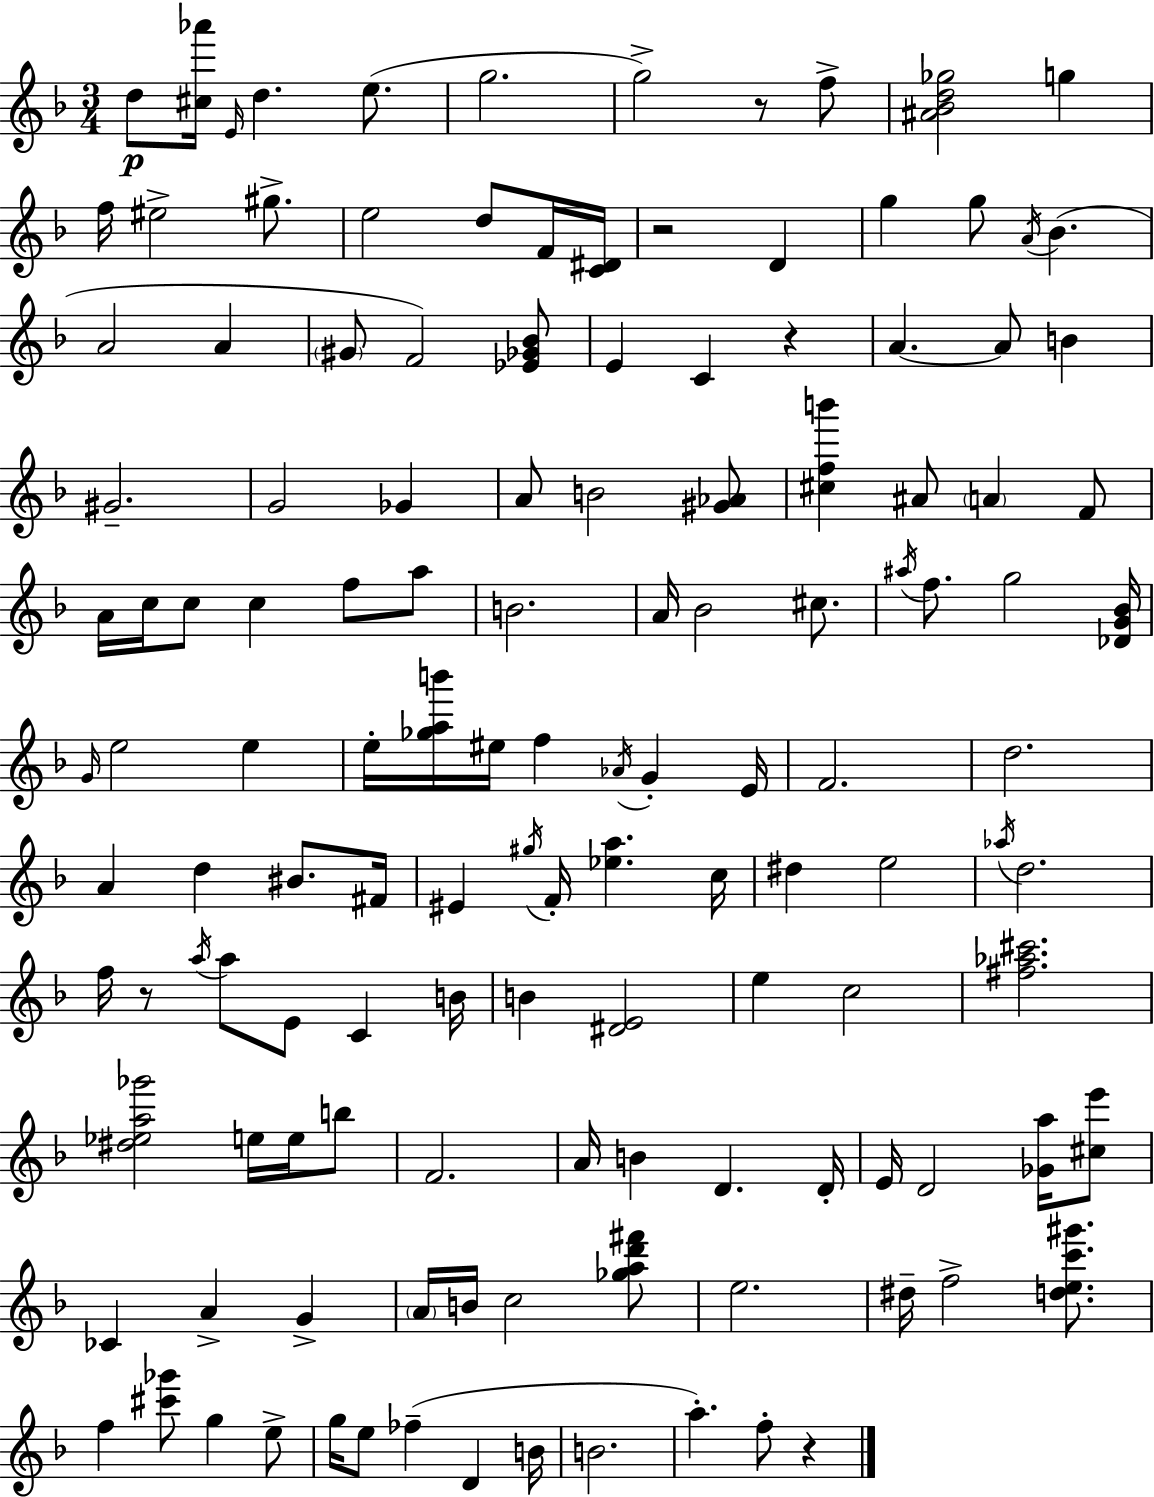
{
  \clef treble
  \numericTimeSignature
  \time 3/4
  \key f \major
  d''8\p <cis'' aes'''>16 \grace { e'16 } d''4. e''8.( | g''2. | g''2->) r8 f''8-> | <ais' bes' d'' ges''>2 g''4 | \break f''16 eis''2-> gis''8.-> | e''2 d''8 f'16 <c' dis'>16 | r2 d'4 | g''4 g''8 \acciaccatura { a'16 } bes'4.( | \break a'2 a'4 | \parenthesize gis'8 f'2) <ees' ges' bes'>8 | e'4 c'4 r4 | a'4.~ a'8 b'4 | \break gis'2.-- | g'2 ges'4 | a'8 b'2 <gis' aes'>8 | <cis'' f'' b'''>4 ais'8 \parenthesize a'4 f'8 | \break a'16 c''16 c''8 c''4 f''8 a''8 | b'2. | a'16 bes'2 cis''8. | \acciaccatura { ais''16 } f''8. g''2 <des' g' bes'>16 | \break \grace { g'16 } e''2 e''4 | e''16-. <ges'' a'' b'''>16 eis''16 f''4 \acciaccatura { aes'16 } g'4-. e'16 | f'2. | d''2. | \break a'4 d''4 bis'8. fis'16 | eis'4 \acciaccatura { gis''16 } f'16-. <ees'' a''>4. c''16 | dis''4 e''2 | \acciaccatura { aes''16 } d''2. | \break f''16 r8 \acciaccatura { a''16 } a''8 e'8 c'4 b'16 | b'4 <dis' e'>2 | e''4 c''2 | <fis'' aes'' cis'''>2. | \break <dis'' ees'' a'' ges'''>2 e''16 e''16 b''8 | f'2. | a'16 b'4 d'4. d'16-. | e'16 d'2 <ges' a''>16 <cis'' e'''>8 | \break ces'4 a'4-> g'4-> | \parenthesize a'16 b'16 c''2 <ges'' a'' d''' fis'''>8 | e''2. | dis''16-- f''2-> <d'' e'' c''' gis'''>8. | \break f''4 <cis''' ges'''>8 g''4 e''8-> | g''16 e''8 fes''4--( d'4 b'16 | b'2. | a''4.-.) f''8-. r4 | \break \bar "|."
}